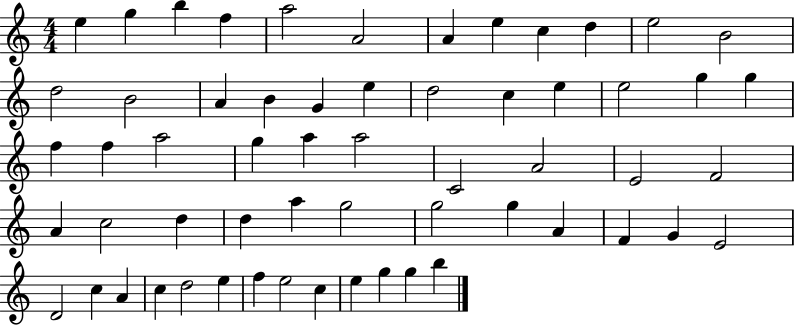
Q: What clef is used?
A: treble